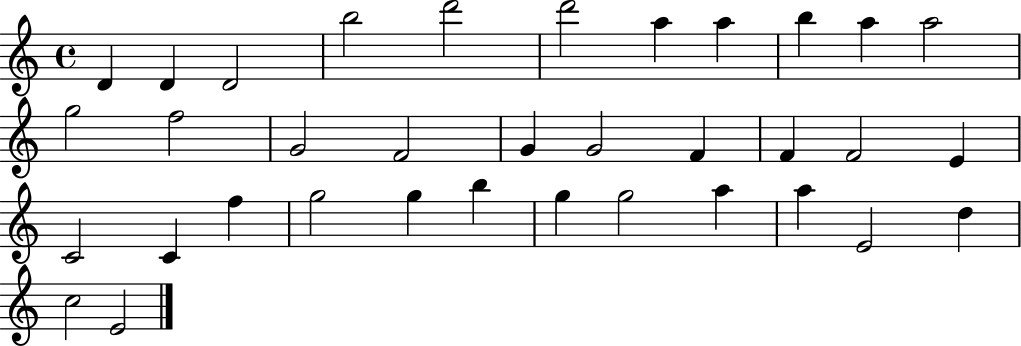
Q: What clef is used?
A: treble